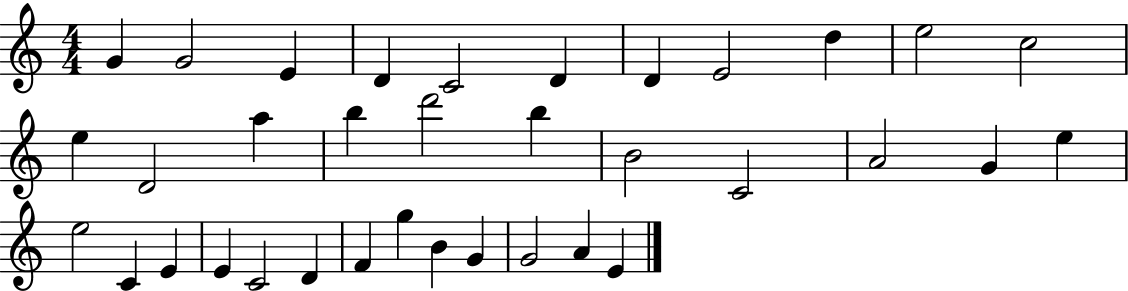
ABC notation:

X:1
T:
M:4/4
L:1/8
K:C
G2 G4 E2 | D2 C4 D2 | D2 E4 d2 | e4 c4 |
e2 D4 a2 | b2 d'4 b2 | B4 C4 | A4 G2 e2 |
e4 C2 E2 | E2 C4 D2 | F2 g2 B2 G2 | G4 A2 E2 |]